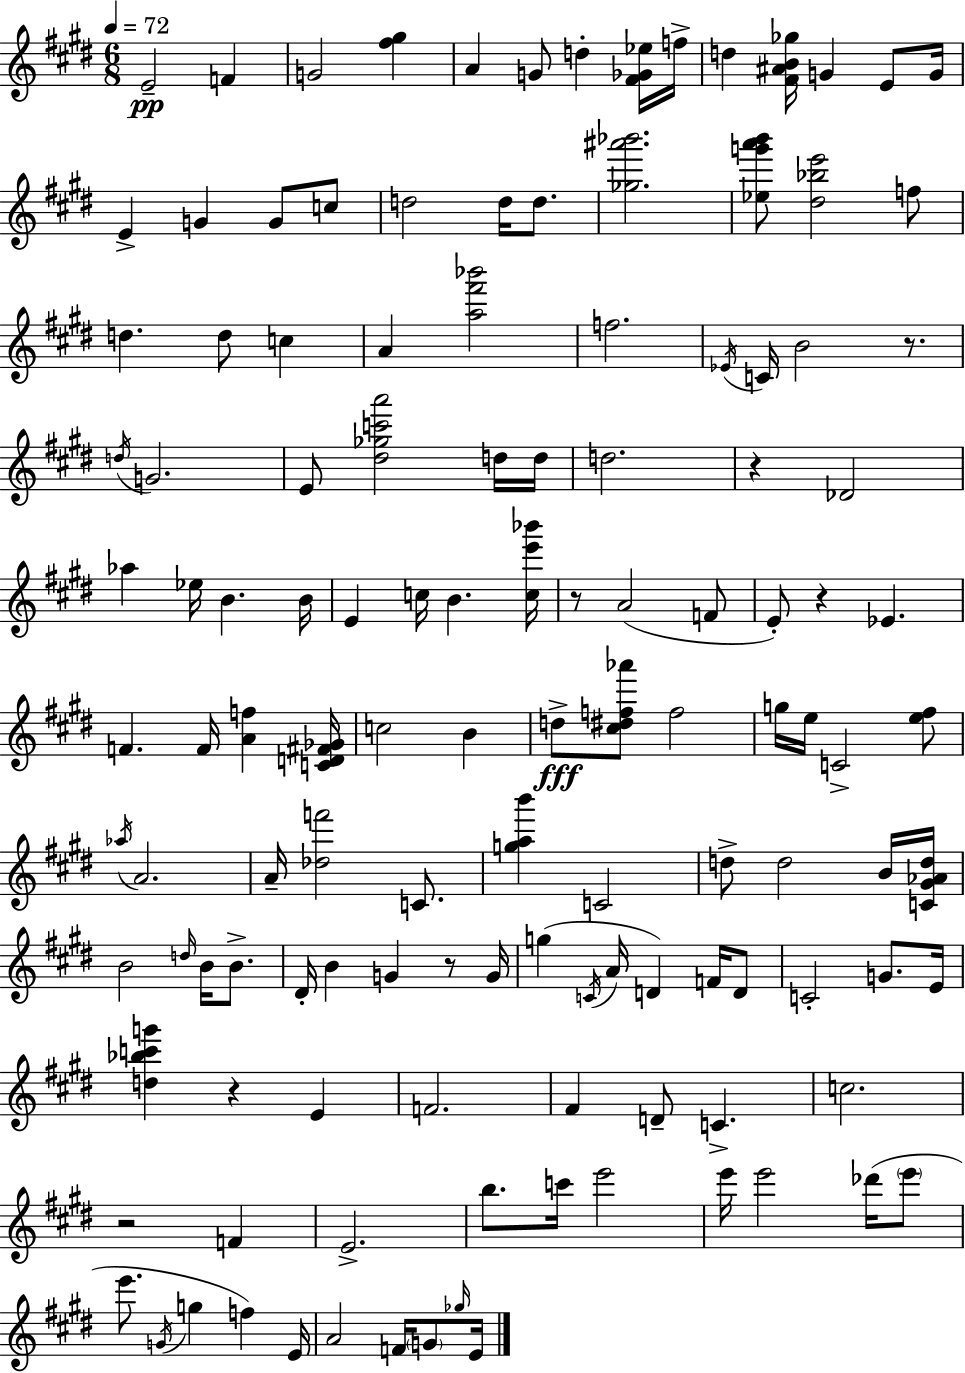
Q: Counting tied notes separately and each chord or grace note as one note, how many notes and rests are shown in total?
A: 128